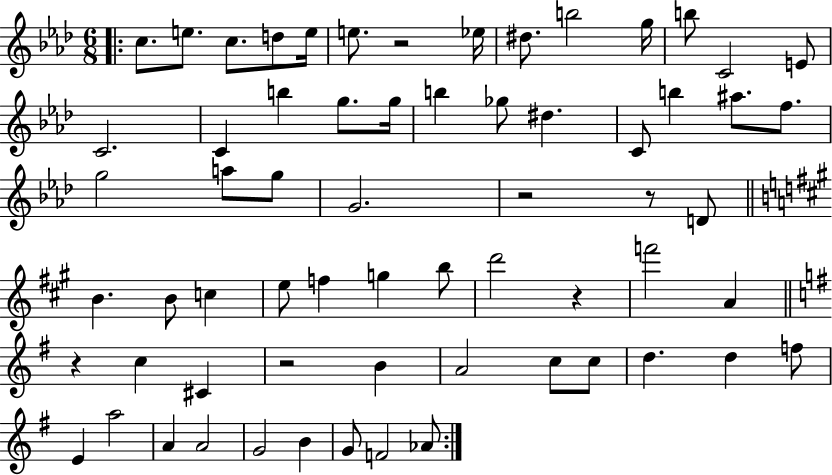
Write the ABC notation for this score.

X:1
T:
M:6/8
L:1/8
K:Ab
|: c3/2 =e3/2 c3/2 =d =e/2 | =e3/2 z4 _e/2 | ^d3/2 =b4 g/2 | =b C4 =E |
C6 | C2 =b2 g3/2 g/2 | =b2 _g ^d3 | C =b2 ^a3/2 f3/2 |
g4 =a g | G6 | z4 z =D ||
K:A
B3 B =c2 | e =f2 =g2 b | d'4 z2 | =f'4 A2 ||
K:Em
z2 c2 ^C2 | z4 B2 | A4 c c | d3 d2 =f |
E2 a4 | A2 A4 | G4 B2 | G =F4 _A :|